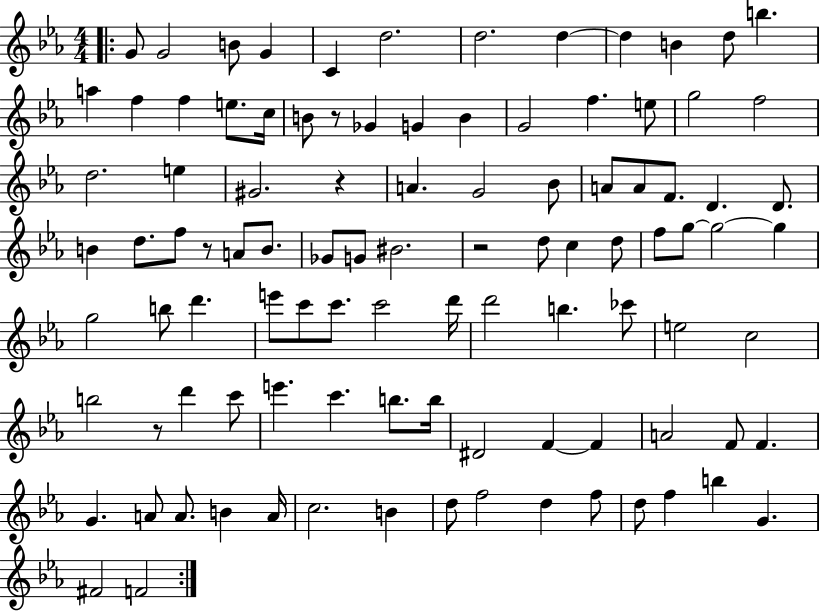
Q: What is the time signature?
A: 4/4